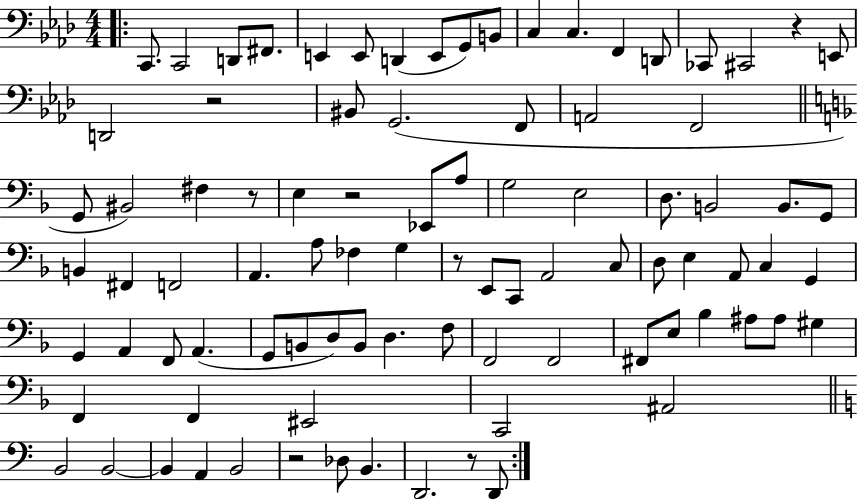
{
  \clef bass
  \numericTimeSignature
  \time 4/4
  \key aes \major
  \repeat volta 2 { \bar ".|:" c,8. c,2 d,8 fis,8. | e,4 e,8 d,4( e,8 g,8) b,8 | c4 c4. f,4 d,8 | ces,8 cis,2 r4 e,8 | \break d,2 r2 | bis,8 g,2.( f,8 | a,2 f,2 | \bar "||" \break \key f \major g,8 bis,2) fis4 r8 | e4 r2 ees,8 a8 | g2 e2 | d8. b,2 b,8. g,8 | \break b,4 fis,4 f,2 | a,4. a8 fes4 g4 | r8 e,8 c,8 a,2 c8 | d8 e4 a,8 c4 g,4 | \break g,4 a,4 f,8 a,4.( | g,8 b,8 d8) b,8 d4. f8 | f,2 f,2 | fis,8 e8 bes4 ais8 ais8 gis4 | \break f,4 f,4 eis,2 | c,2 ais,2 | \bar "||" \break \key c \major b,2 b,2~ | b,4 a,4 b,2 | r2 des8 b,4. | d,2. r8 d,8 | \break }
}